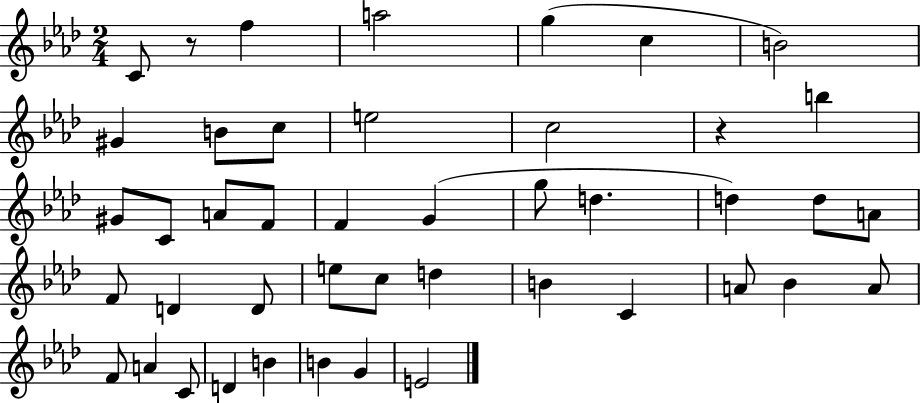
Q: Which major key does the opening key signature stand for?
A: Ab major